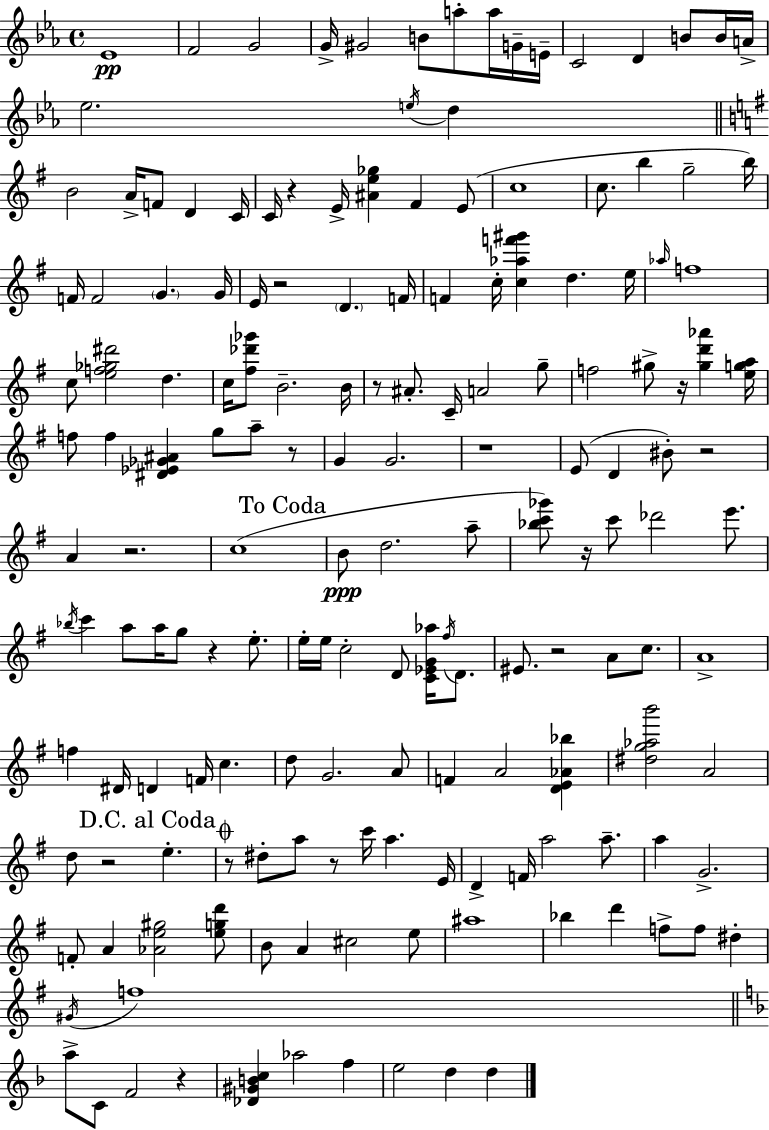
{
  \clef treble
  \time 4/4
  \defaultTimeSignature
  \key c \minor
  ees'1\pp | f'2 g'2 | g'16-> gis'2 b'8 a''8-. a''16 g'16-- e'16-- | c'2 d'4 b'8 b'16 a'16-> | \break ees''2. \acciaccatura { e''16 } d''4 | \bar "||" \break \key g \major b'2 a'16-> f'8 d'4 c'16 | c'16 r4 e'16-> <ais' e'' ges''>4 fis'4 e'8( | c''1 | c''8. b''4 g''2-- b''16) | \break f'16 f'2 \parenthesize g'4. g'16 | e'16 r2 \parenthesize d'4. f'16 | f'4 c''16-. <c'' aes'' f''' gis'''>4 d''4. e''16 | \grace { aes''16 } f''1 | \break c''8 <e'' f'' ges'' dis'''>2 d''4. | c''16 <fis'' des''' ges'''>8 b'2.-- b'16 | r8 ais'8.-. c'16-- a'2 g''8-- | f''2 gis''8-> r16 <gis'' d''' aes'''>4 <e'' g'' a''>16 | \break f''8 f''4 <dis' ees' ges' ais'>4 g''8 a''8-- r8 | g'4 g'2. | r1 | e'8( d'4 bis'8-.) r2 | \break a'4 r2. | c''1( | \once \override Score.RehearsalMark.break-visibility = #begin-of-line-invisible \once \override Score.RehearsalMark.self-alignment-X = #RIGHT \mark "To Coda" b'8\ppp d''2. a''8-- | <bes'' c''' ges'''>8) r16 c'''8 des'''2 e'''8. | \break \acciaccatura { bes''16 } c'''4 a''8 a''16 g''8 r4 e''8.-. | e''16-. e''16 c''2-. d'8 <c' ees' g' aes''>16 \acciaccatura { fis''16 } d'8. | eis'8. r2 a'8 c''8. | a'1-> | \break f''4 dis'16 d'4 f'16 c''4. | d''8 g'2. a'8 | f'4 a'2 <d' e' aes' bes''>4 | <dis'' g'' aes'' b'''>2 a'2 | \break d''8 r2 e''4.-. | \once \override Score.RehearsalMark.break-visibility = #begin-of-line-invisible \once \override Score.RehearsalMark.self-alignment-X = #RIGHT \mark "D.C. al Coda" <>^\markup { \musicglyph "scripts.coda" } r8 dis''8-. a''8 r8 c'''16 a''4. e'16 | d'4-> f'16 a''2 a''8.-- | a''4 g'2.-> | \break f'8-. a'4 <aes' e'' gis''>2 <e'' g'' d'''>8 | b'8 a'4 cis''2 e''8 | ais''1 | bes''4 d'''4 f''8-> f''8 dis''4-. | \break \acciaccatura { gis'16 } f''1 | \bar "||" \break \key d \minor a''8-> c'8 f'2 r4 | <des' gis' b' c''>4 aes''2 f''4 | e''2 d''4 d''4 | \bar "|."
}